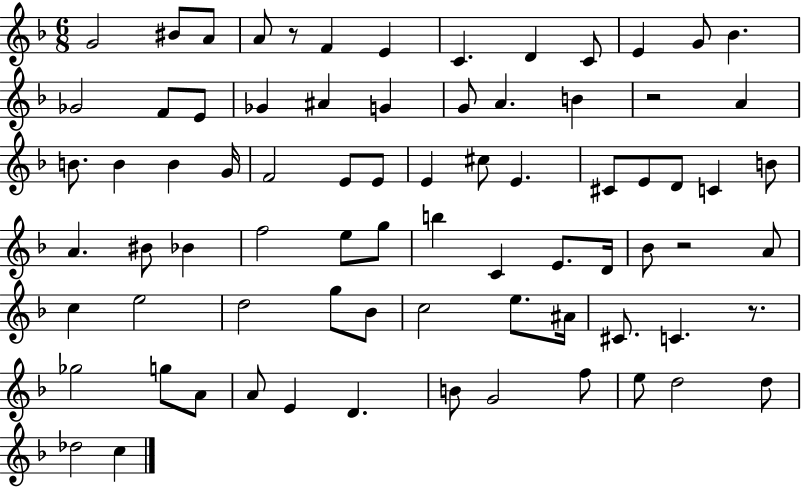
{
  \clef treble
  \numericTimeSignature
  \time 6/8
  \key f \major
  g'2 bis'8 a'8 | a'8 r8 f'4 e'4 | c'4. d'4 c'8 | e'4 g'8 bes'4. | \break ges'2 f'8 e'8 | ges'4 ais'4 g'4 | g'8 a'4. b'4 | r2 a'4 | \break b'8. b'4 b'4 g'16 | f'2 e'8 e'8 | e'4 cis''8 e'4. | cis'8 e'8 d'8 c'4 b'8 | \break a'4. bis'8 bes'4 | f''2 e''8 g''8 | b''4 c'4 e'8. d'16 | bes'8 r2 a'8 | \break c''4 e''2 | d''2 g''8 bes'8 | c''2 e''8. ais'16 | cis'8. c'4. r8. | \break ges''2 g''8 a'8 | a'8 e'4 d'4. | b'8 g'2 f''8 | e''8 d''2 d''8 | \break des''2 c''4 | \bar "|."
}